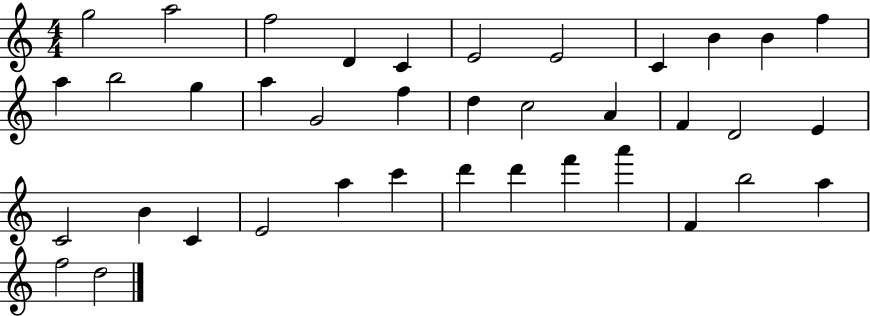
{
  \clef treble
  \numericTimeSignature
  \time 4/4
  \key c \major
  g''2 a''2 | f''2 d'4 c'4 | e'2 e'2 | c'4 b'4 b'4 f''4 | \break a''4 b''2 g''4 | a''4 g'2 f''4 | d''4 c''2 a'4 | f'4 d'2 e'4 | \break c'2 b'4 c'4 | e'2 a''4 c'''4 | d'''4 d'''4 f'''4 a'''4 | f'4 b''2 a''4 | \break f''2 d''2 | \bar "|."
}